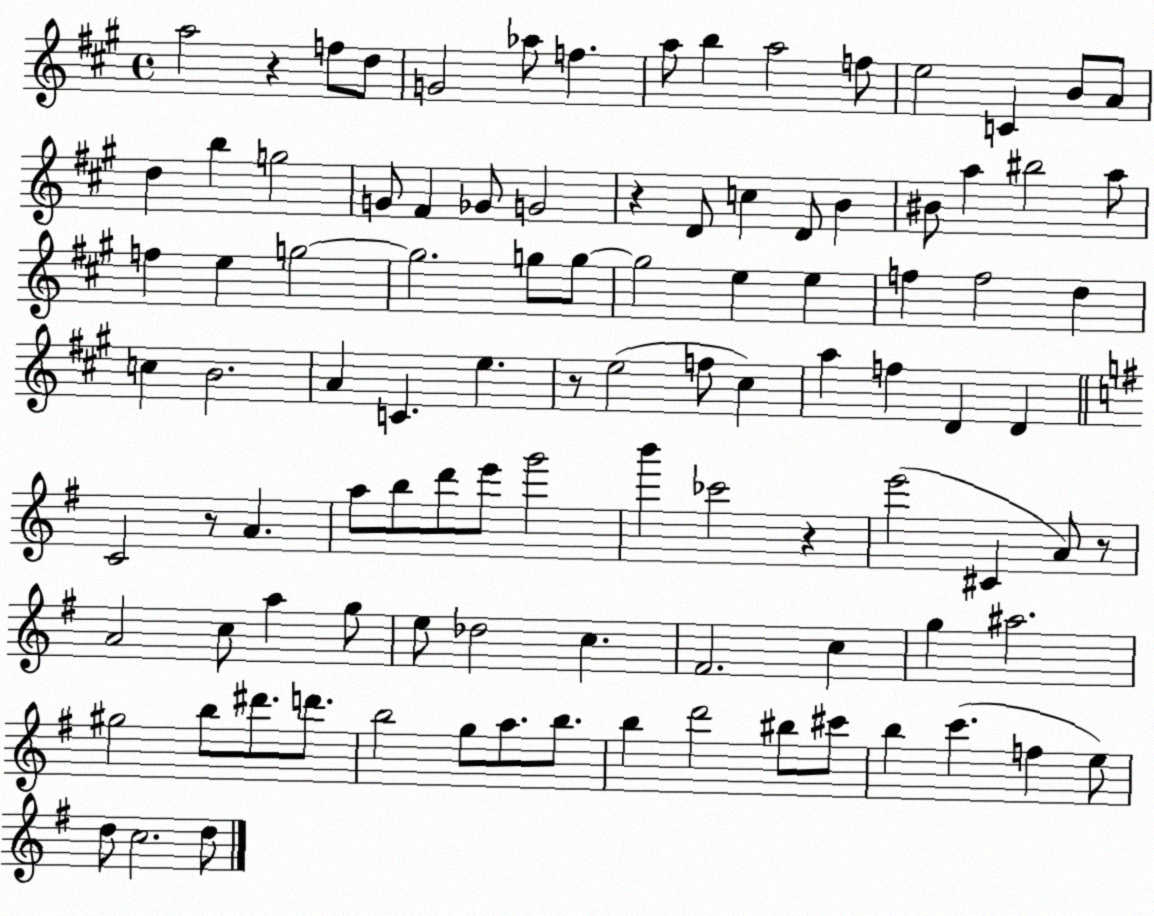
X:1
T:
M:C
L:1/8
K:A
a4 z2 =f d | =G4 _a =f3 | a b2 a4 =f | e4 =C2 B A |
d2 b2 =g4 | =G F2 _G =G4 | z2 D =c2 D B2 | ^B a2 ^b4 a |
=f2 e2 =g4- | =g6 =g =g- | =g4 e2 e2 | =f2 =f4 d2 |
=c2 B6 | A2 =C3 e3 | z (e4 =f c2) | a2 =f2 D2 D2 ||
K:Em
C4 z A3 | a b d' e' g'4 | b'2 _c'4 z2 | (e'4 ^C2 A) z |
A4 c a2 g | e _d4 c3 | F6 c2 | g2 ^a6 |
^g4 b ^d'3/2 =d'3/2 | b4 g a3/2 b3/2 | b2 d'4 ^b ^c' | b2 (c'3 =f2 e) |
d c6 d |]